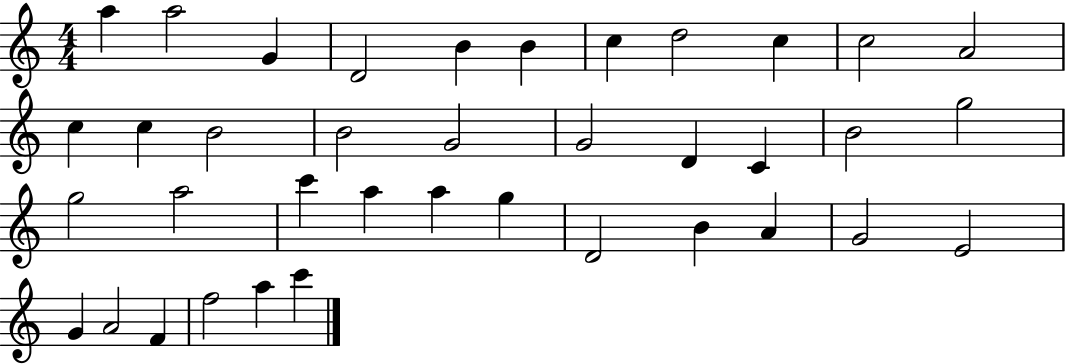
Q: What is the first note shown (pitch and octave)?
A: A5